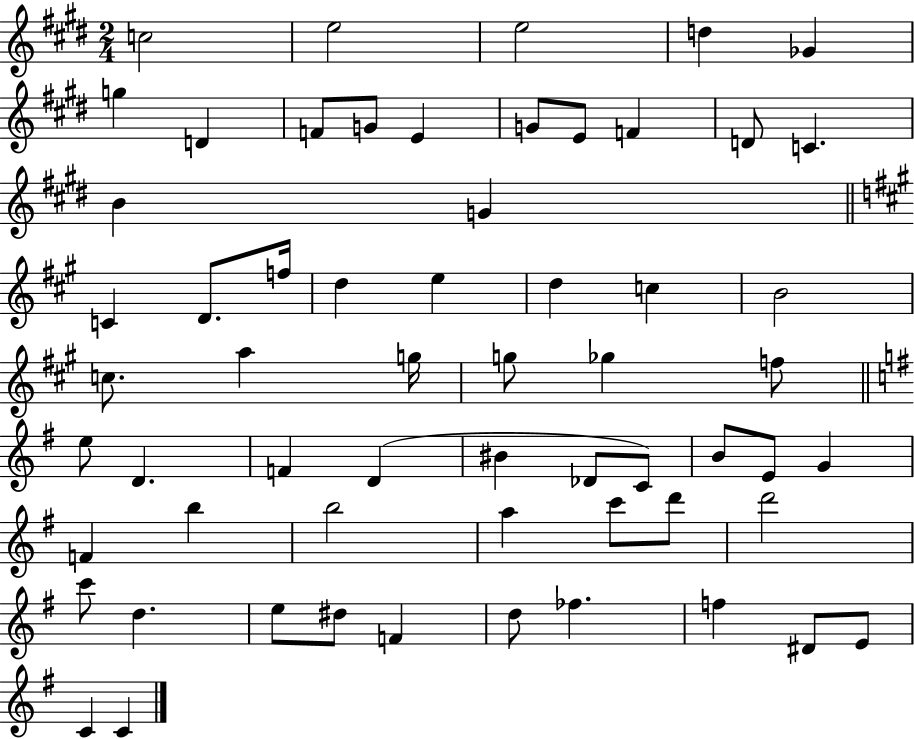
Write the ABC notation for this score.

X:1
T:
M:2/4
L:1/8
K:E
=c4 | e4 | e4 | =d2 _G2 |
=g2 =D2 | =F =G E2 | =G E =F2 | =D =C3 |
B2 =G2 ||
K:A
=C2 D3/2 =f/2 | d2 e2 | d2 =c2 | B4 |
=c3/2 a2 =g/2 | =g _g2 =f ||
K:Em
e D3 | =F2 (D2 | ^B2 _D C) | B E G2 |
=F2 b2 | b4 | a2 c' d' | d'4 |
c' d3 | e ^d =F2 | d _f3 | =f2 ^D E |
C2 C2 |]